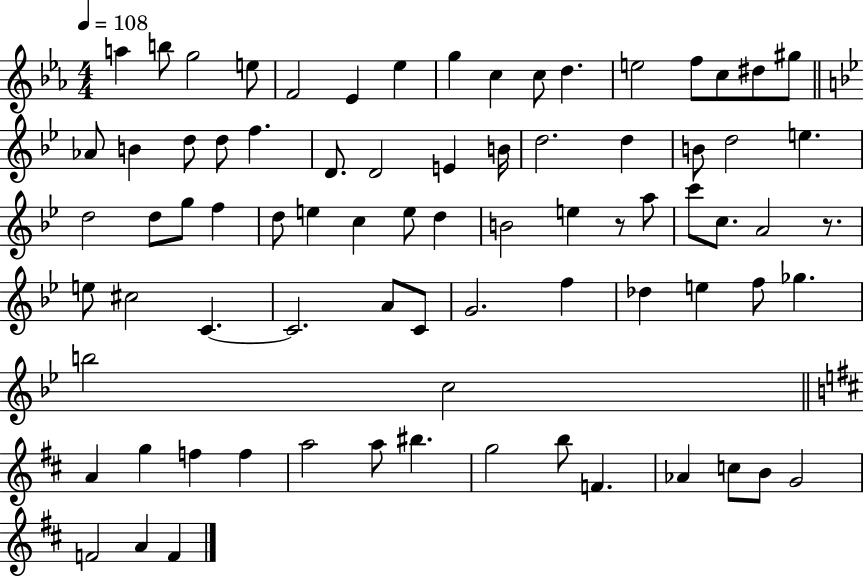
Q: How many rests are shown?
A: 2